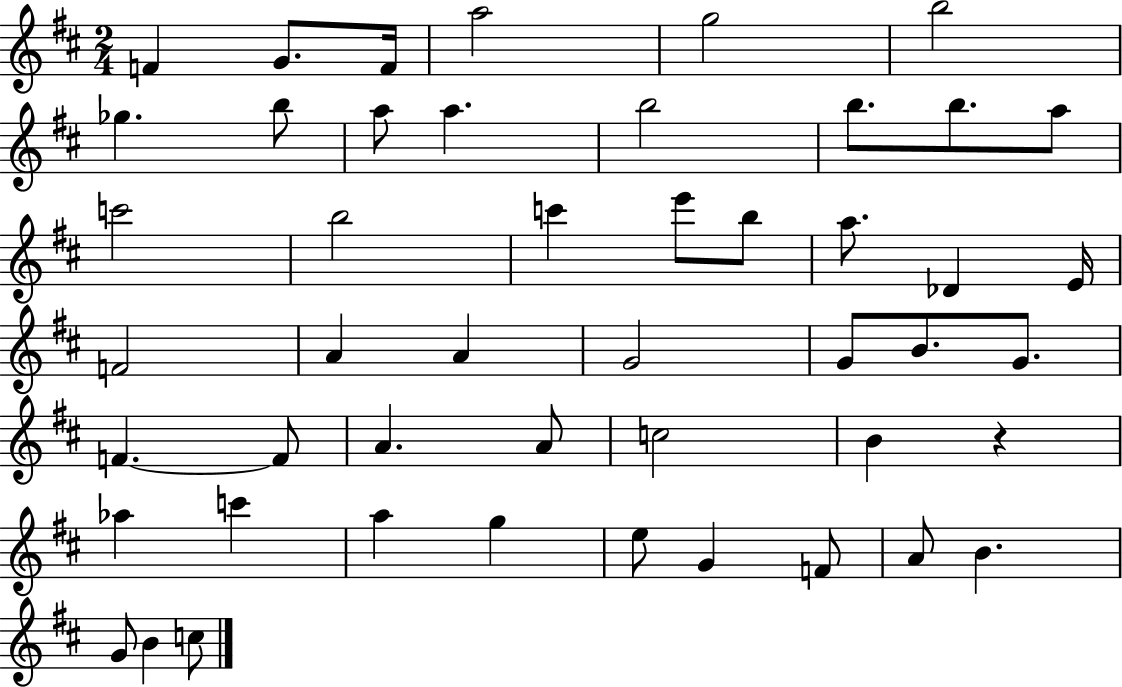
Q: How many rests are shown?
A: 1